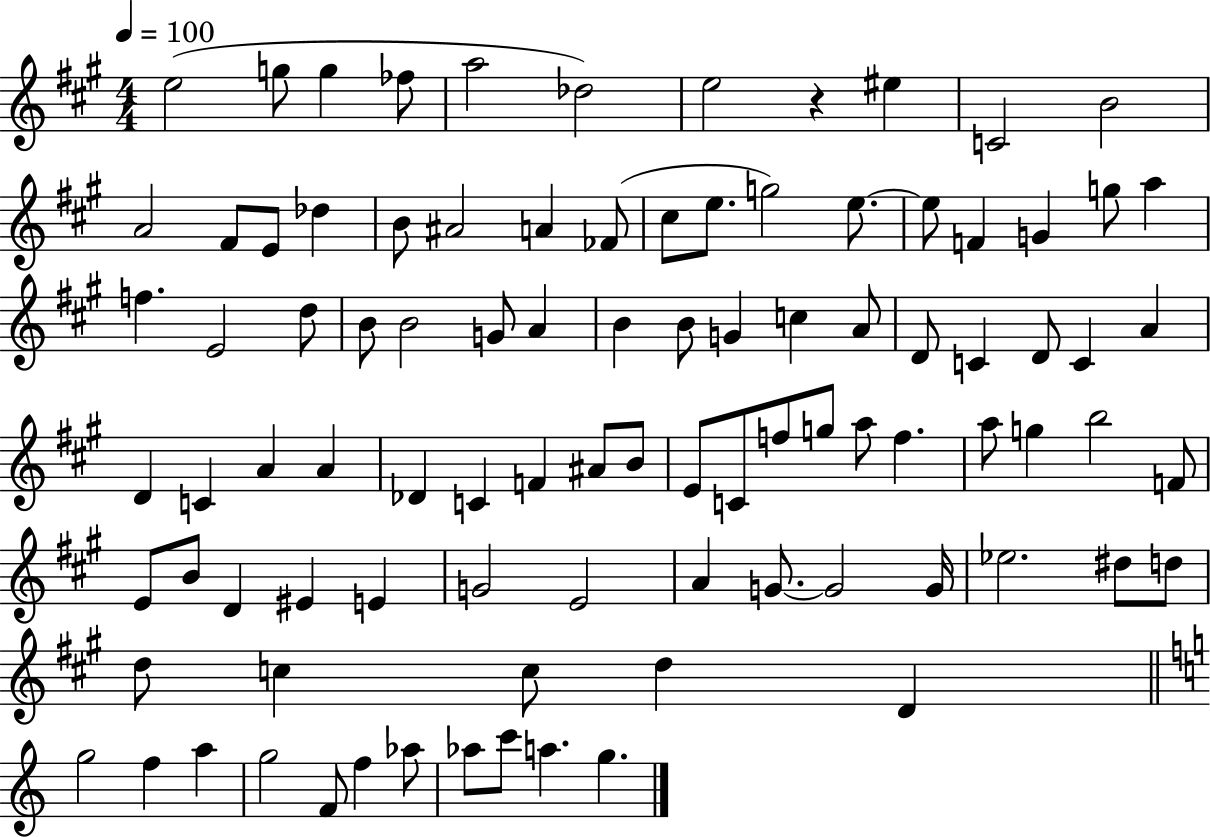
X:1
T:
M:4/4
L:1/8
Q:1/4=100
K:A
(e4 =g =g2 _f | a4 _d4) | e4 z2 ^e2 | =C4 B4 |
A4 F E _d2 | B ^A4 =A2 (_F | c e3/2 =g4) e3/2- | e =F2 =G2 =g a2 |
=f3 E4 d | B B4 =G A2 | B2 B =G2 =c2 A | D =C2 D =C2 A2 |
D2 =C2 A2 A2 | _D2 =C2 =F2 ^A B | E =C =f =g a =f3 | a =g2 b4 =F |
E B D2 ^E2 =E2 | =G4 E4 | A2 =G3/2- =G4 =G/2 | _e6 ^d =d |
d =c2 =c d2 D2 ||
K:Am
g4 f2 a2 | g4 F f2 _a | _a c' =a3 g3 |]